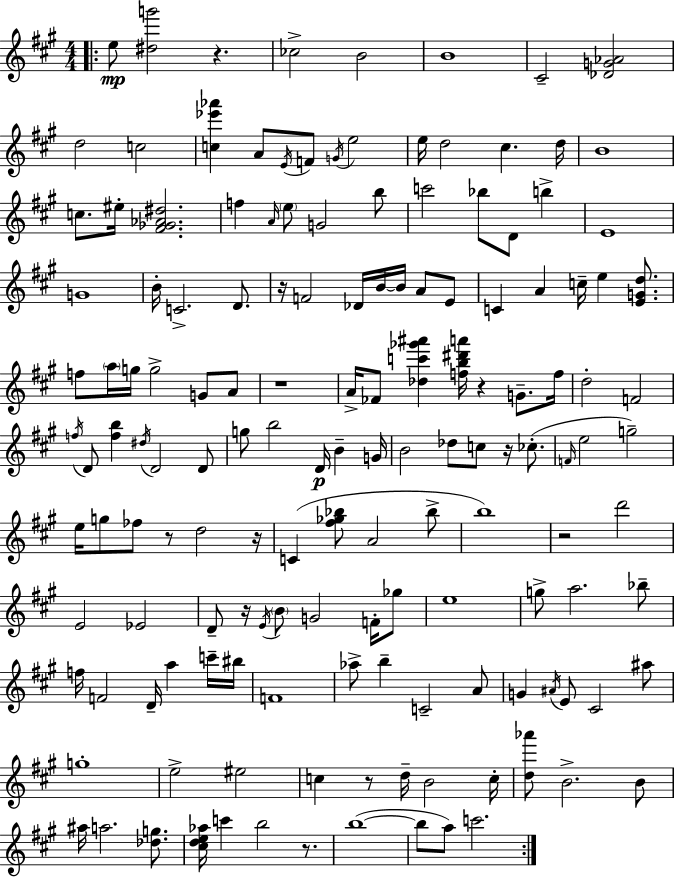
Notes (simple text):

E5/e [D#5,G6]/h R/q. Cb5/h B4/h B4/w C#4/h [Db4,G4,Ab4]/h D5/h C5/h [C5,Eb6,Ab6]/q A4/e {E4/s} F4/e {G4/s} E5/h E5/s D5/h C#5/q. D5/s B4/w C5/e. E#5/s [F#4,Gb4,Ab4,D#5]/h. F5/q {A4/s} E5/e G4/h B5/e C6/h Bb5/e D4/e B5/q E4/w G4/w B4/s C4/h. D4/e. R/s F4/h Db4/s B4/s B4/s A4/e E4/e C4/q A4/q C5/s E5/q [E4,G4,D5]/e. F5/e A5/s G5/s G5/h G4/e A4/e R/w A4/s Fb4/e [Db5,C6,Gb6,A#6]/q [F5,B5,D#6,A6]/s R/q G4/e. F5/s D5/h F4/h {F5/s} D4/e [F5,B5]/q {D#5/s} D4/h D4/e G5/e B5/h D4/s B4/q G4/s B4/h Db5/e C5/e R/s Cb5/e. {F4/s} E5/h G5/h E5/s G5/e Fb5/e R/e D5/h R/s C4/q [F#5,Gb5,Bb5]/e A4/h Bb5/e B5/w R/h D6/h E4/h Eb4/h D4/e R/s {E4/s} B4/e G4/h F4/s Gb5/e E5/w G5/e A5/h. Bb5/e F5/s F4/h D4/s A5/q C6/s B#5/s F4/w Ab5/e B5/q C4/h A4/e G4/q {A#4/s} E4/e C#4/h A#5/e G5/w E5/h E#5/h C5/q R/e D5/s B4/h C5/s [D5,Ab6]/e B4/h. B4/e A#5/s A5/h. [Db5,G5]/e. [C#5,D5,E5,Ab5]/s C6/q B5/h R/e. B5/w B5/e A5/e C6/h.